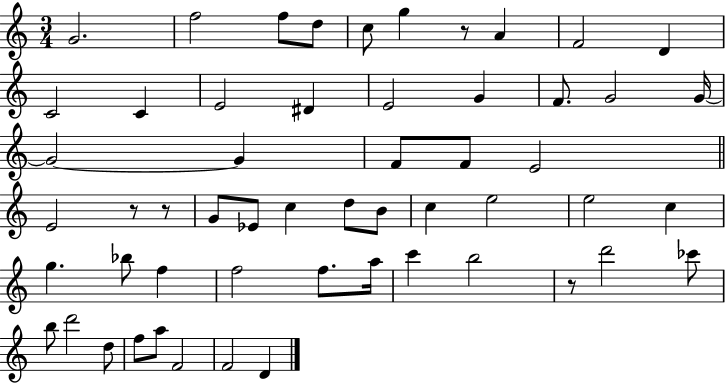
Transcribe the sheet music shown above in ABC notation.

X:1
T:
M:3/4
L:1/8
K:C
G6 | f4 f d | c g2 z A2 | F4 D2 |
C4 C2 | E4 ^D2 | E4 G2 | F3/2 G4 G/2- |
G4- G2 | F F E4 ||
K:C
E4 z z | G _E c2 d B | c2 e4 | e4 c2 |
g3 _b f2 | f4 f3/2 a/2 | c'2 b4 | z d'4 _c' |
b d'4 d | f a F4 | F4 D2 |]